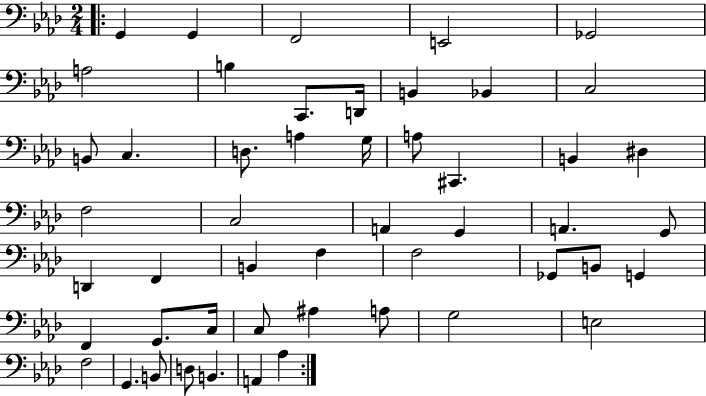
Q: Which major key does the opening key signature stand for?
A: Ab major